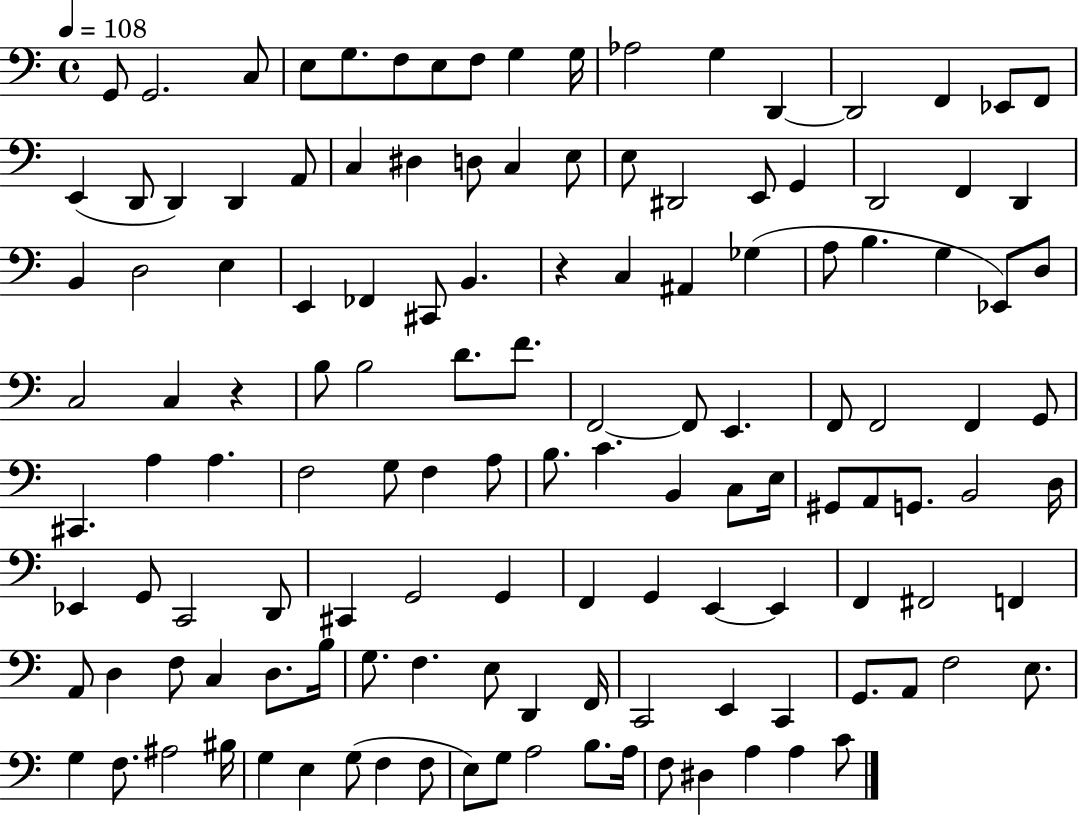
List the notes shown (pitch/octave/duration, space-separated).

G2/e G2/h. C3/e E3/e G3/e. F3/e E3/e F3/e G3/q G3/s Ab3/h G3/q D2/q D2/h F2/q Eb2/e F2/e E2/q D2/e D2/q D2/q A2/e C3/q D#3/q D3/e C3/q E3/e E3/e D#2/h E2/e G2/q D2/h F2/q D2/q B2/q D3/h E3/q E2/q Fb2/q C#2/e B2/q. R/q C3/q A#2/q Gb3/q A3/e B3/q. G3/q Eb2/e D3/e C3/h C3/q R/q B3/e B3/h D4/e. F4/e. F2/h F2/e E2/q. F2/e F2/h F2/q G2/e C#2/q. A3/q A3/q. F3/h G3/e F3/q A3/e B3/e. C4/q. B2/q C3/e E3/s G#2/e A2/e G2/e. B2/h D3/s Eb2/q G2/e C2/h D2/e C#2/q G2/h G2/q F2/q G2/q E2/q E2/q F2/q F#2/h F2/q A2/e D3/q F3/e C3/q D3/e. B3/s G3/e. F3/q. E3/e D2/q F2/s C2/h E2/q C2/q G2/e. A2/e F3/h E3/e. G3/q F3/e. A#3/h B#3/s G3/q E3/q G3/e F3/q F3/e E3/e G3/e A3/h B3/e. A3/s F3/e D#3/q A3/q A3/q C4/e